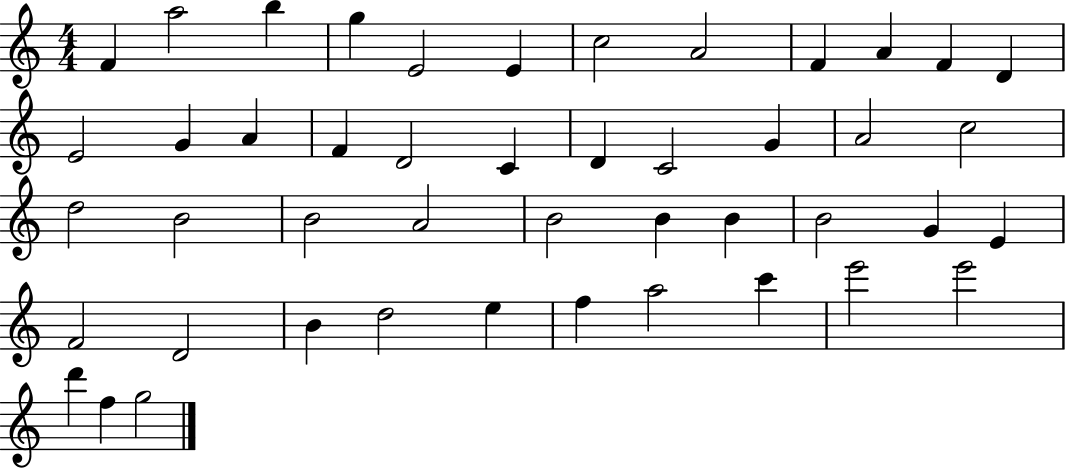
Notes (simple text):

F4/q A5/h B5/q G5/q E4/h E4/q C5/h A4/h F4/q A4/q F4/q D4/q E4/h G4/q A4/q F4/q D4/h C4/q D4/q C4/h G4/q A4/h C5/h D5/h B4/h B4/h A4/h B4/h B4/q B4/q B4/h G4/q E4/q F4/h D4/h B4/q D5/h E5/q F5/q A5/h C6/q E6/h E6/h D6/q F5/q G5/h